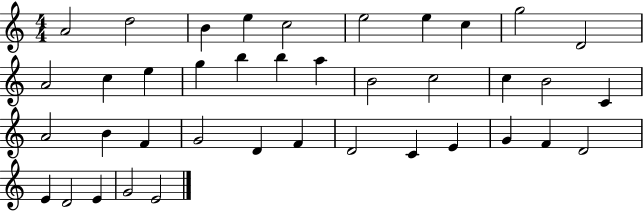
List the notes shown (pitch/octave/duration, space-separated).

A4/h D5/h B4/q E5/q C5/h E5/h E5/q C5/q G5/h D4/h A4/h C5/q E5/q G5/q B5/q B5/q A5/q B4/h C5/h C5/q B4/h C4/q A4/h B4/q F4/q G4/h D4/q F4/q D4/h C4/q E4/q G4/q F4/q D4/h E4/q D4/h E4/q G4/h E4/h